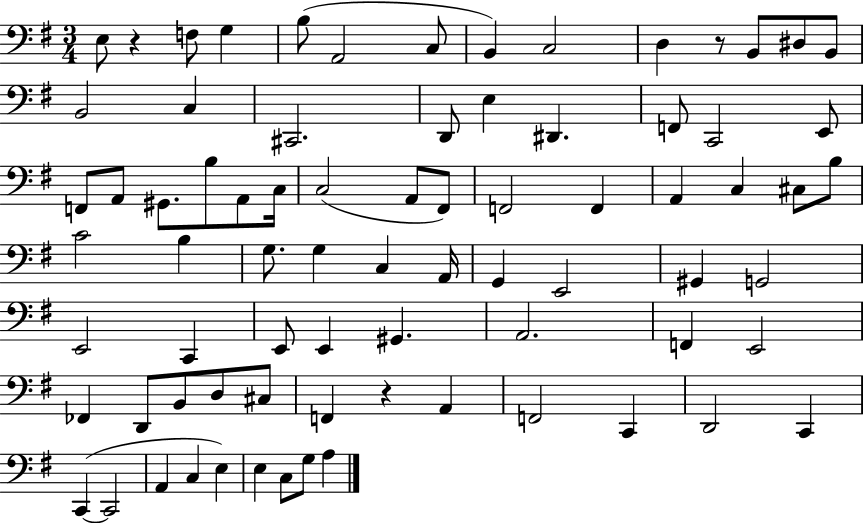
E3/e R/q F3/e G3/q B3/e A2/h C3/e B2/q C3/h D3/q R/e B2/e D#3/e B2/e B2/h C3/q C#2/h. D2/e E3/q D#2/q. F2/e C2/h E2/e F2/e A2/e G#2/e. B3/e A2/e C3/s C3/h A2/e F#2/e F2/h F2/q A2/q C3/q C#3/e B3/e C4/h B3/q G3/e. G3/q C3/q A2/s G2/q E2/h G#2/q G2/h E2/h C2/q E2/e E2/q G#2/q. A2/h. F2/q E2/h Fb2/q D2/e B2/e D3/e C#3/e F2/q R/q A2/q F2/h C2/q D2/h C2/q C2/q C2/h A2/q C3/q E3/q E3/q C3/e G3/e A3/q